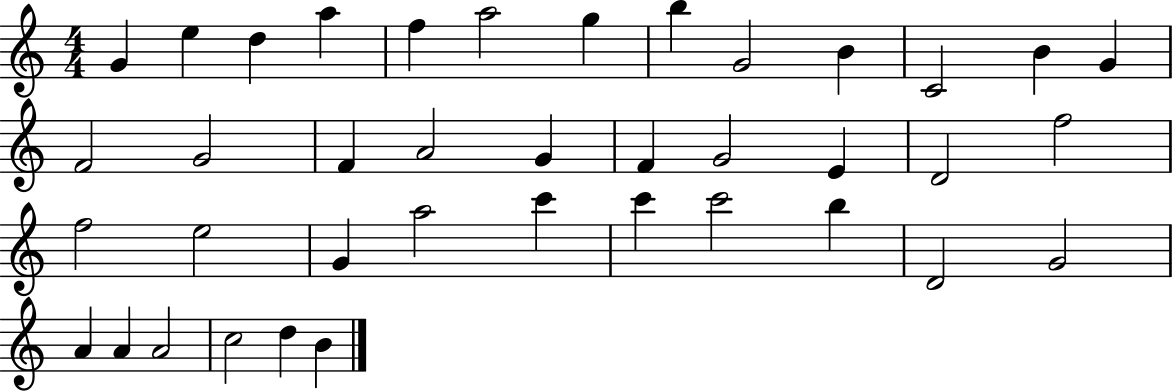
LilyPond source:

{
  \clef treble
  \numericTimeSignature
  \time 4/4
  \key c \major
  g'4 e''4 d''4 a''4 | f''4 a''2 g''4 | b''4 g'2 b'4 | c'2 b'4 g'4 | \break f'2 g'2 | f'4 a'2 g'4 | f'4 g'2 e'4 | d'2 f''2 | \break f''2 e''2 | g'4 a''2 c'''4 | c'''4 c'''2 b''4 | d'2 g'2 | \break a'4 a'4 a'2 | c''2 d''4 b'4 | \bar "|."
}